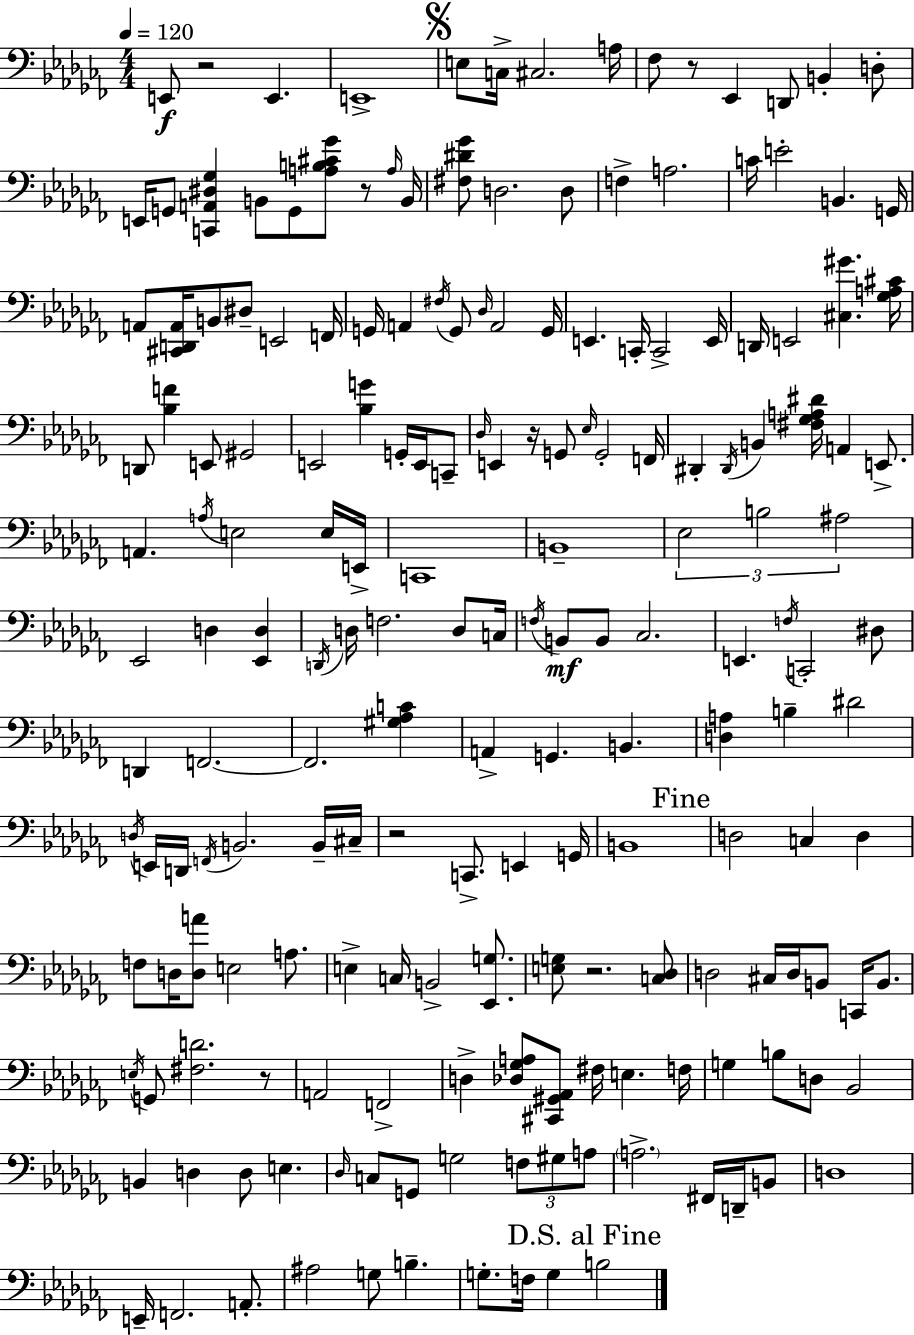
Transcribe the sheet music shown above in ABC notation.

X:1
T:
M:4/4
L:1/8
Q:1/4=120
K:Abm clef=bass
!f!=E,, z4 =E,,3 | !accent!=E,,8 !segno!| =E, !accent!=C,/2 ^C,6 =A,/2 | F, z E,,2 =D,, .=B,,2 .=D, |
=E,,/2 =G,, [=C,,=A,,^D,_G,]2 =B,, =G,, [=A,=B,^C_G] z {=A,/2} =B,,/2 | [^F,^DG] =D,6 =D, | !accent!=F,2 =A,6 | =C/2 .=E4 =B,,3 =G,,/2 |
=A,, [^C,,=D,,=A,,]/2 =B,, !tenuto!^D, =E,,4 =F,,/2 | =G,,/2 =A,,2 {/^F,/2} =G,, {D,/2} =A,,4 =G,,/2 | =E,,3 .=C,,/2 !accent!=C,,4 =E,,/2 | =D,,/2 =E,,4 [^C,^G]3 [_G,=A,^C]/2 |
=D,, [B,=F]2 =E,, ^G,,4 | =E,,4 [B,=G]2 .=G,,/2 =E,,/2 !tenuto!=C,, | {D,/2} =E,,2 z/2 =G,, {_E,/2} .=G,,4 =F,,/2 | .^D,,2 {/^D,,/2} =B,,2 [^F,G,=A,^D]/2 =A,,2 !accent!=E,,3/2 |
=A,,3 {/=A,/2} =E,4 =E,/2 !accent!=E,,/2 | =C,,8 | !tenuto!=B,,8 | (3E,4 =B,4 ^A,4 |
E,,4 =D,2 [E,,=D,]2 | {/=D,,/2} =D,/2 =F,6 =D, =C,/2 | {/=F,/2} !mf!=B,, =B,, C,6 | =E,,3 {/=F,/2} .=C,,4 ^D, |
=D,,2 =F,,6- | =F,,6 [^G,A,=C]2 | !accent!=A,,2 =G,,3 =B,,3 | [=D,=A,]2 !tenuto!=B,2 ^D4 |
{/=D,/2} =E,,/2 =D,,/2 {/=F,,/2} =B,,6 !tenuto!=B,,/2 !tenuto!^C,/2 | z4 !accent!=C,,3/2 =E,,2 =G,,/2 | =B,,8 "^Fine"| =D,4 =C,2 =D,2 |
=F, =D,/2 [=D,=A] =E,4 =A,3/2 | !accent!=E,2 =C,/2 !accent!=B,,4 [_E,,=G,]3/2 | [=E,=G,] z6 [=C,D,] | =D,4 ^C,/2 =D,/2 =B,, =C,,/2 =B,,3/2 |
{/=E,/2} =G,, [^F,=D]6 z | =A,,4 !accent!=F,,4 | !accent!=D,2 [_D,G,=A,] [^C,,^G,,_A,,] ^F,/2 =E,3 =F,/2 | =G,2 =B, =D, _B,,4 |
=B,,2 =D,2 =D, =E,3 | {D,/2} =C, =G,, =G,4 (3=F, ^G, =A, | !accent!=A,6 ^F,,/2 !tenuto!=D,,/2 =B,, | =D,8 |
!tenuto!=E,,/2 =F,,6 .=A,,3/2 | ^A,4 =G, !tenuto!=B,3 | .=G,3/2 =F,/2 =G,2 =B,4 "^D.S. al Fine"|]